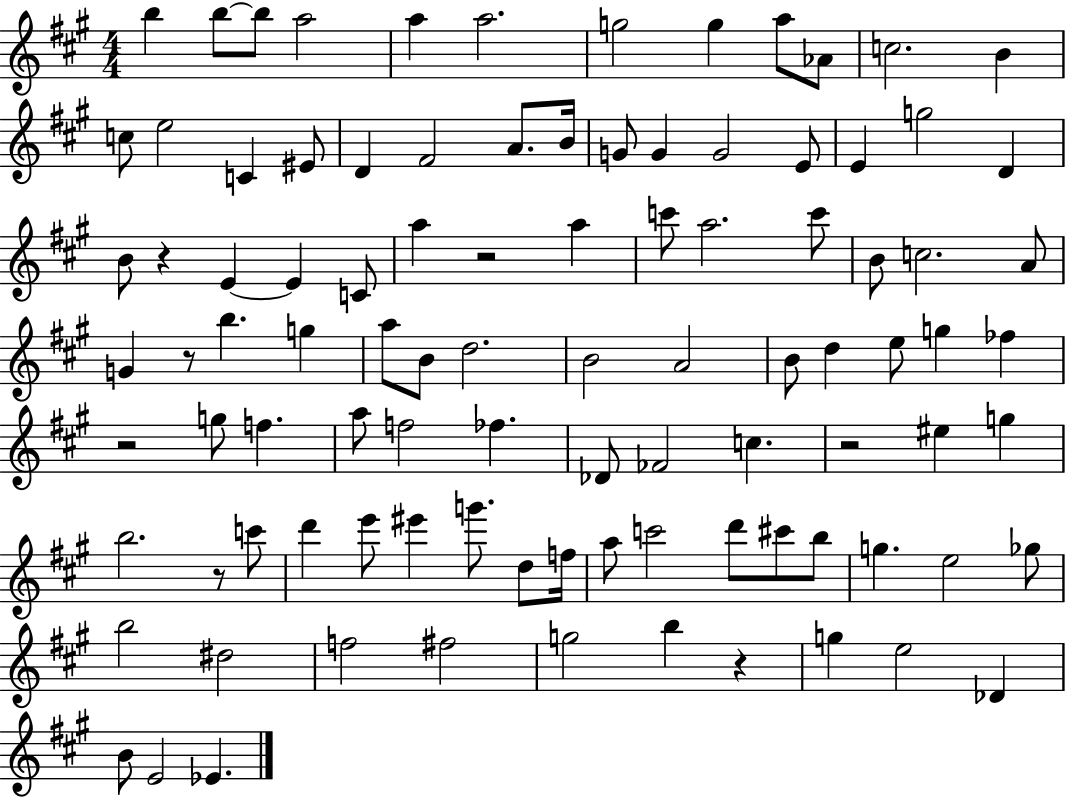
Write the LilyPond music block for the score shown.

{
  \clef treble
  \numericTimeSignature
  \time 4/4
  \key a \major
  b''4 b''8~ b''8 a''2 | a''4 a''2. | g''2 g''4 a''8 aes'8 | c''2. b'4 | \break c''8 e''2 c'4 eis'8 | d'4 fis'2 a'8. b'16 | g'8 g'4 g'2 e'8 | e'4 g''2 d'4 | \break b'8 r4 e'4~ e'4 c'8 | a''4 r2 a''4 | c'''8 a''2. c'''8 | b'8 c''2. a'8 | \break g'4 r8 b''4. g''4 | a''8 b'8 d''2. | b'2 a'2 | b'8 d''4 e''8 g''4 fes''4 | \break r2 g''8 f''4. | a''8 f''2 fes''4. | des'8 fes'2 c''4. | r2 eis''4 g''4 | \break b''2. r8 c'''8 | d'''4 e'''8 eis'''4 g'''8. d''8 f''16 | a''8 c'''2 d'''8 cis'''8 b''8 | g''4. e''2 ges''8 | \break b''2 dis''2 | f''2 fis''2 | g''2 b''4 r4 | g''4 e''2 des'4 | \break b'8 e'2 ees'4. | \bar "|."
}